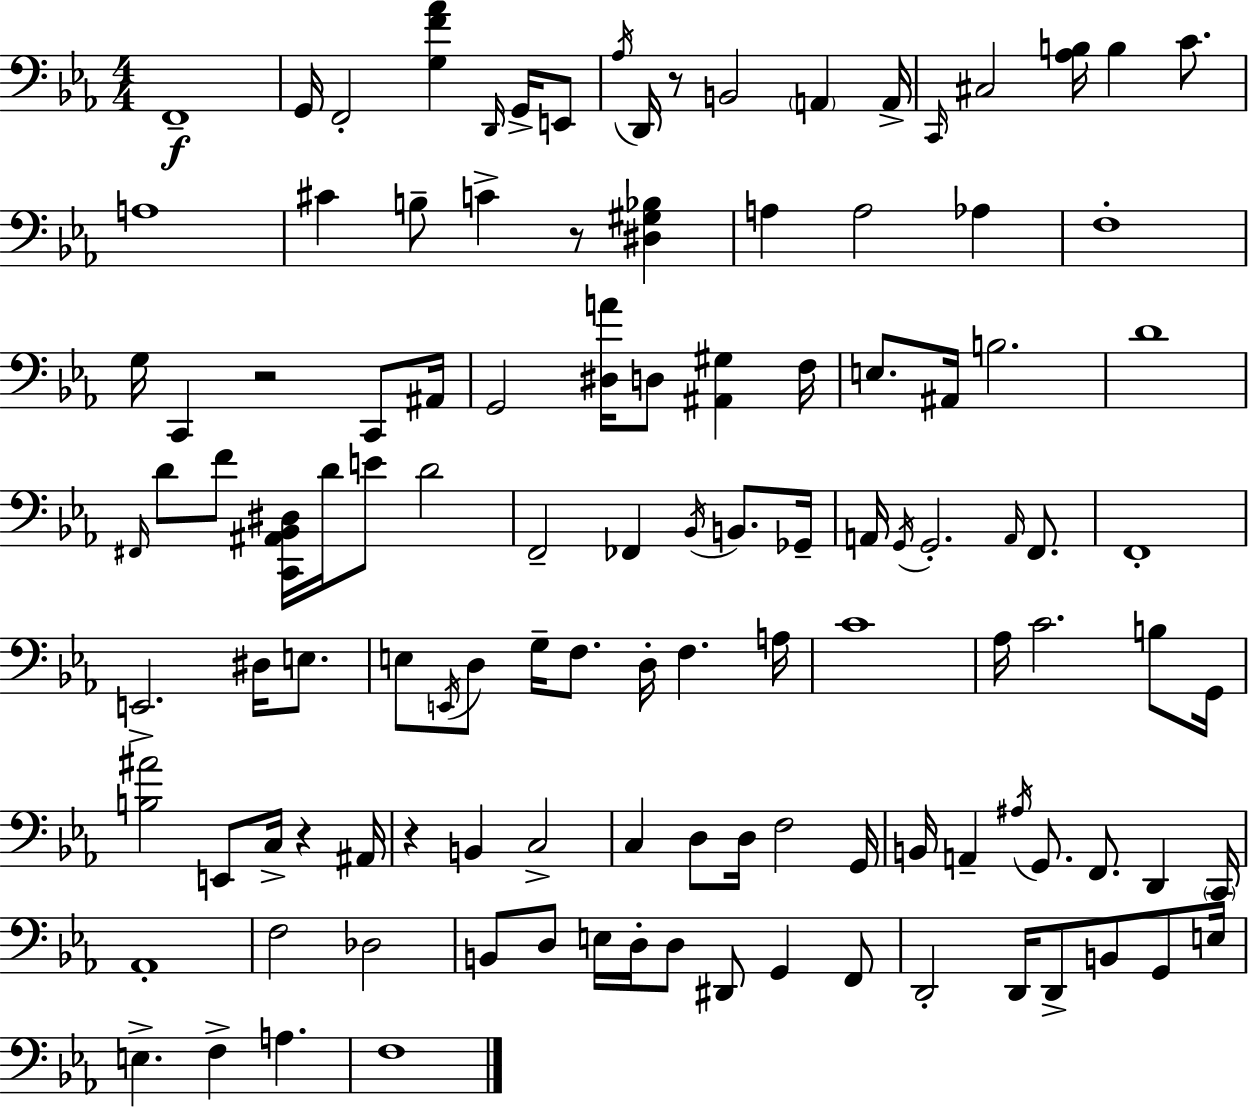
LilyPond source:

{
  \clef bass
  \numericTimeSignature
  \time 4/4
  \key c \minor
  f,1--\f | g,16 f,2-. <g f' aes'>4 \grace { d,16 } g,16-> e,8 | \acciaccatura { aes16 } d,16 r8 b,2 \parenthesize a,4 a,16-> | \grace { c,16 } cis2 <aes b>16 b4 c'8. | \break a1 | cis'4 b8-- c'4-> r8 <dis gis bes>4 | a4 a2 aes4 | f1-. | \break g16 c,4 r2 c,8 ais,16 | g,2 <dis a'>16 d8 <ais, gis>4 f16 | e8. ais,16 b2. | d'1 | \break \grace { fis,16 } d'8 f'8 <c, ais, bes, dis>16 d'16 e'8 d'2 | f,2-- fes,4 \acciaccatura { bes,16 } b,8. ges,16-- | a,16 \acciaccatura { g,16 } g,2.-. \grace { a,16 } f,8. | f,1-. | \break e,2.-> dis16 e8. | e8 \acciaccatura { e,16 } d8 g16-- f8. d16-. f4. a16 | c'1 | aes16 c'2. b8 g,16 | \break <b ais'>2 e,8 c16-> r4 ais,16 | r4 b,4 c2-> | c4 d8 d16 f2 g,16 | b,16 a,4-- \acciaccatura { ais16 } g,8. f,8. d,4 \parenthesize c,16 | \break aes,1-. | f2 des2 | b,8 d8 e16 d16-. d8 dis,8 g,4 f,8 | d,2-. d,16 d,8-> b,8 g,8 e16 | \break e4.-> f4-> a4. | f1 | \bar "|."
}